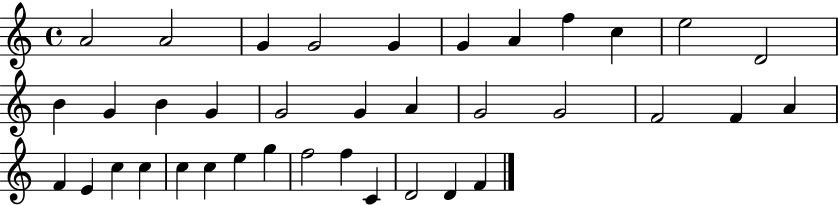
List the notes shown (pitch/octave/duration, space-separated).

A4/h A4/h G4/q G4/h G4/q G4/q A4/q F5/q C5/q E5/h D4/h B4/q G4/q B4/q G4/q G4/h G4/q A4/q G4/h G4/h F4/h F4/q A4/q F4/q E4/q C5/q C5/q C5/q C5/q E5/q G5/q F5/h F5/q C4/q D4/h D4/q F4/q